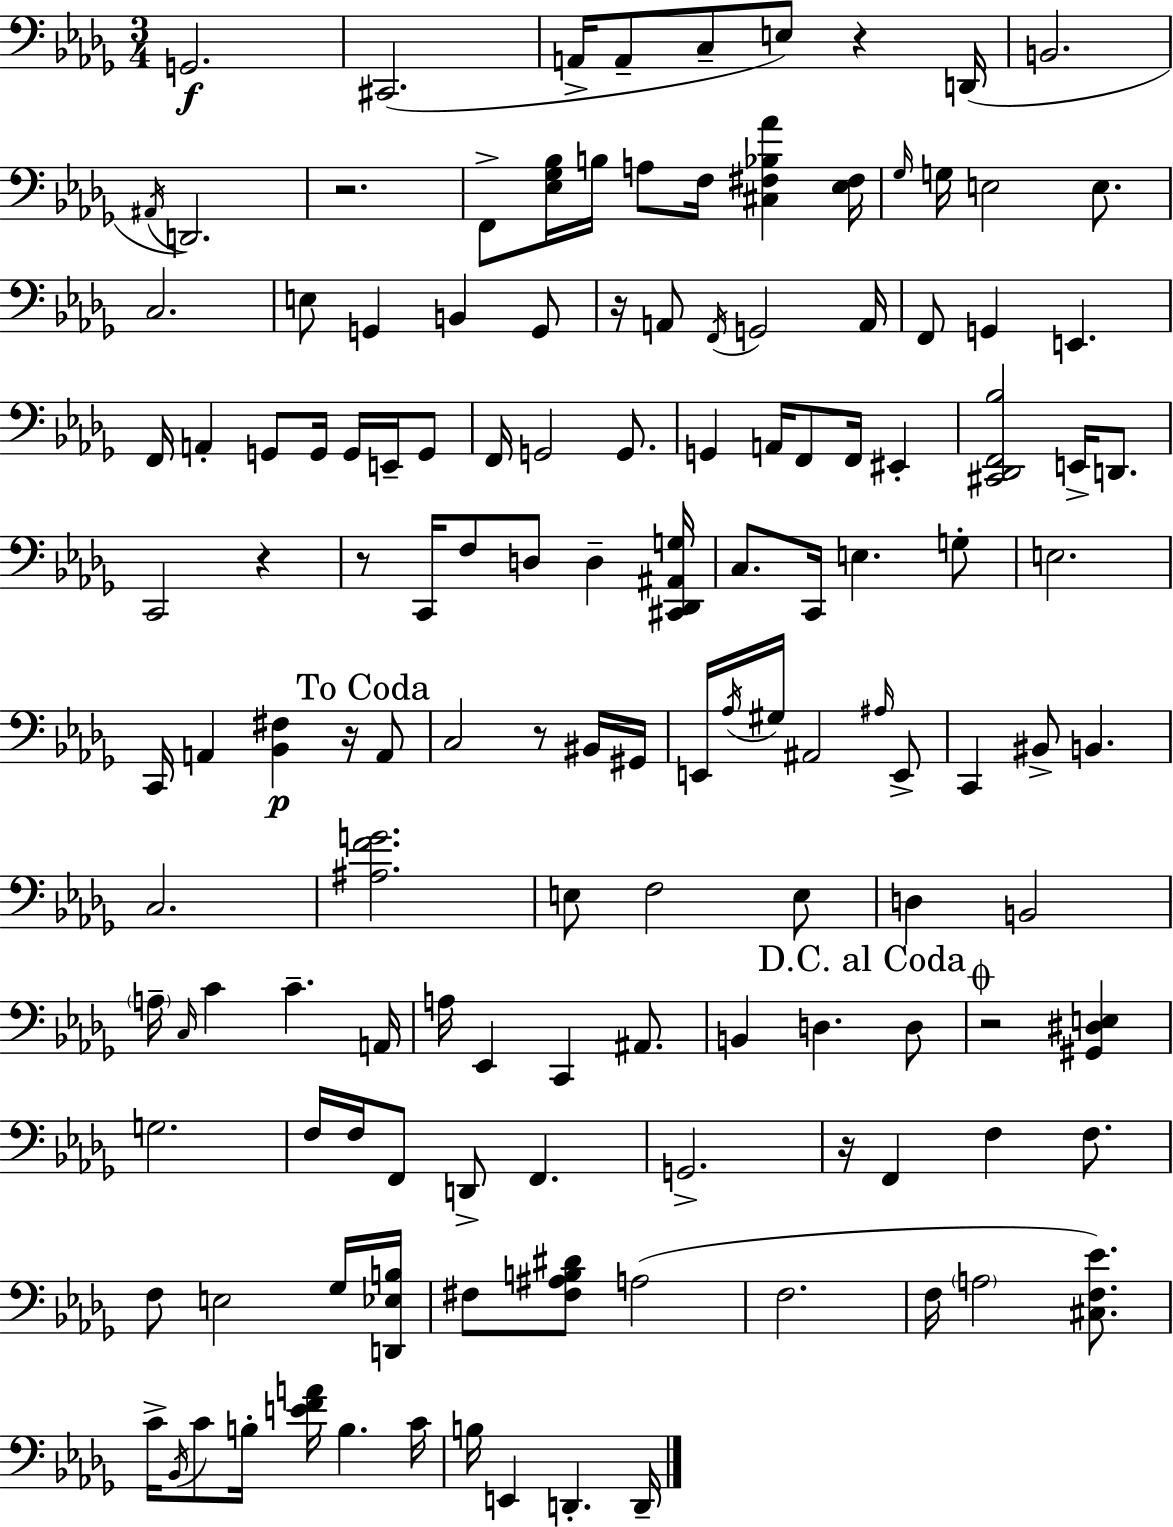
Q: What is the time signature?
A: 3/4